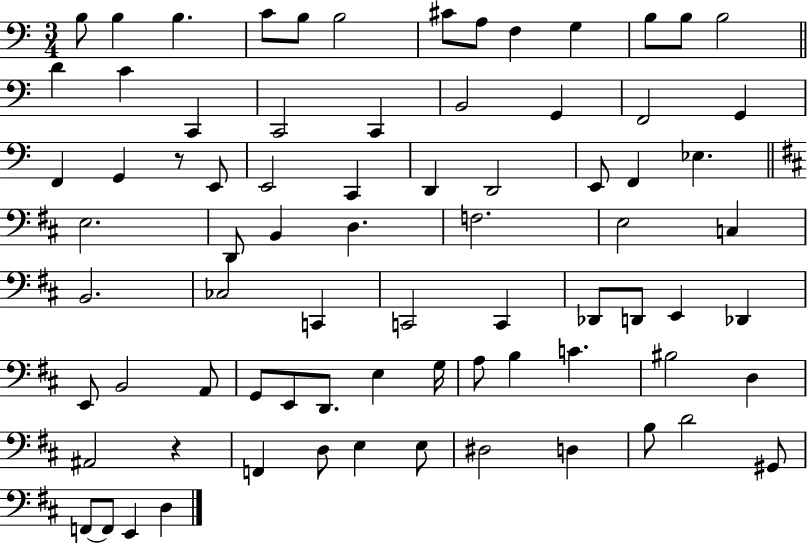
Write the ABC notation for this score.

X:1
T:
M:3/4
L:1/8
K:C clef=bass
B, B,2 B,3 | C B, B,4 | ^C A, F,2 G,2 | B, B, B,4 ||
K:Am clef=bass
D2 C2 C,,2 | C,,4 C,,2 | B,,4 G,,2 | F,,4 G,,2 |
F,,2 G,,2 z E,, | E,,4 C,,2 | D,,2 D,,4 | E,, F,,2 _E,3 ||
K:Bm clef=bass
E,6 | D,, B,,2 D,3 | =F,6 | E,4 =C,2 |
B,,6 | _C,4 =C,,2 | =C,,4 =C,,2 | _D,, =D,, E,,2 _D,,2 |
E,, B,,4 A,, | G,, E,, D,,3/2 E,2 G,/2 | A, B,2 =C3 | ^B,4 D,2 |
^A,,4 z2 | =F,,2 D, E,2 E, | ^D,4 =D,2 | B, D4 ^G,, |
=F,,- =F,, E,,2 D,2 |]